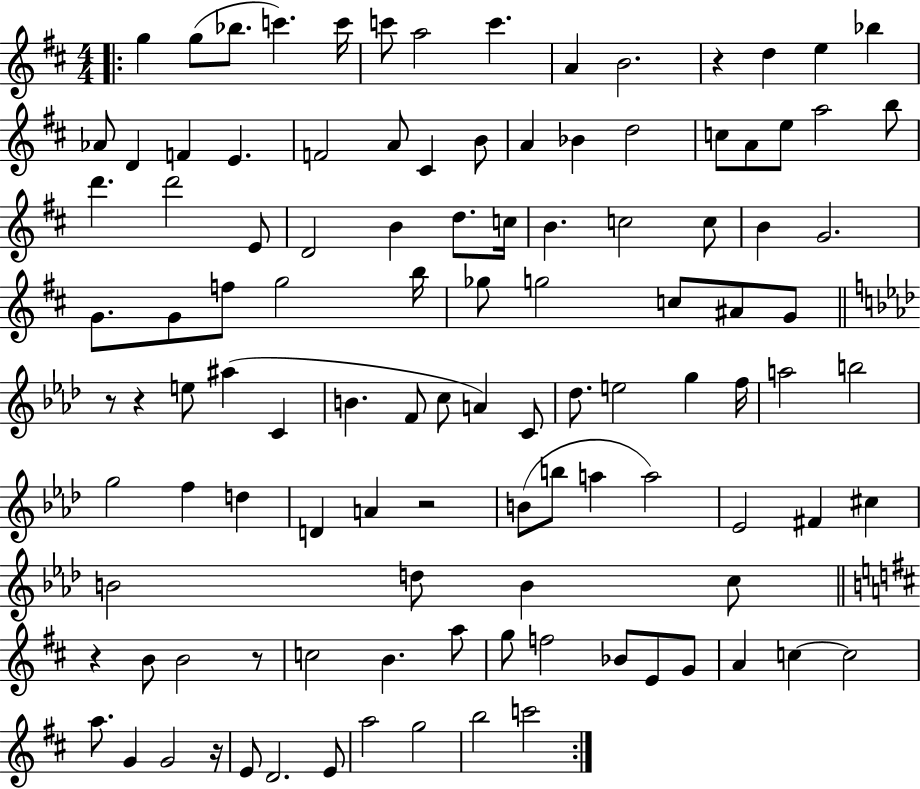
{
  \clef treble
  \numericTimeSignature
  \time 4/4
  \key d \major
  \repeat volta 2 { \bar ".|:" g''4 g''8( bes''8. c'''4.) c'''16 | c'''8 a''2 c'''4. | a'4 b'2. | r4 d''4 e''4 bes''4 | \break aes'8 d'4 f'4 e'4. | f'2 a'8 cis'4 b'8 | a'4 bes'4 d''2 | c''8 a'8 e''8 a''2 b''8 | \break d'''4. d'''2 e'8 | d'2 b'4 d''8. c''16 | b'4. c''2 c''8 | b'4 g'2. | \break g'8. g'8 f''8 g''2 b''16 | ges''8 g''2 c''8 ais'8 g'8 | \bar "||" \break \key f \minor r8 r4 e''8 ais''4( c'4 | b'4. f'8 c''8 a'4) c'8 | des''8. e''2 g''4 f''16 | a''2 b''2 | \break g''2 f''4 d''4 | d'4 a'4 r2 | b'8( b''8 a''4 a''2) | ees'2 fis'4 cis''4 | \break b'2 d''8 b'4 c''8 | \bar "||" \break \key d \major r4 b'8 b'2 r8 | c''2 b'4. a''8 | g''8 f''2 bes'8 e'8 g'8 | a'4 c''4~ c''2 | \break a''8. g'4 g'2 r16 | e'8 d'2. e'8 | a''2 g''2 | b''2 c'''2 | \break }
}